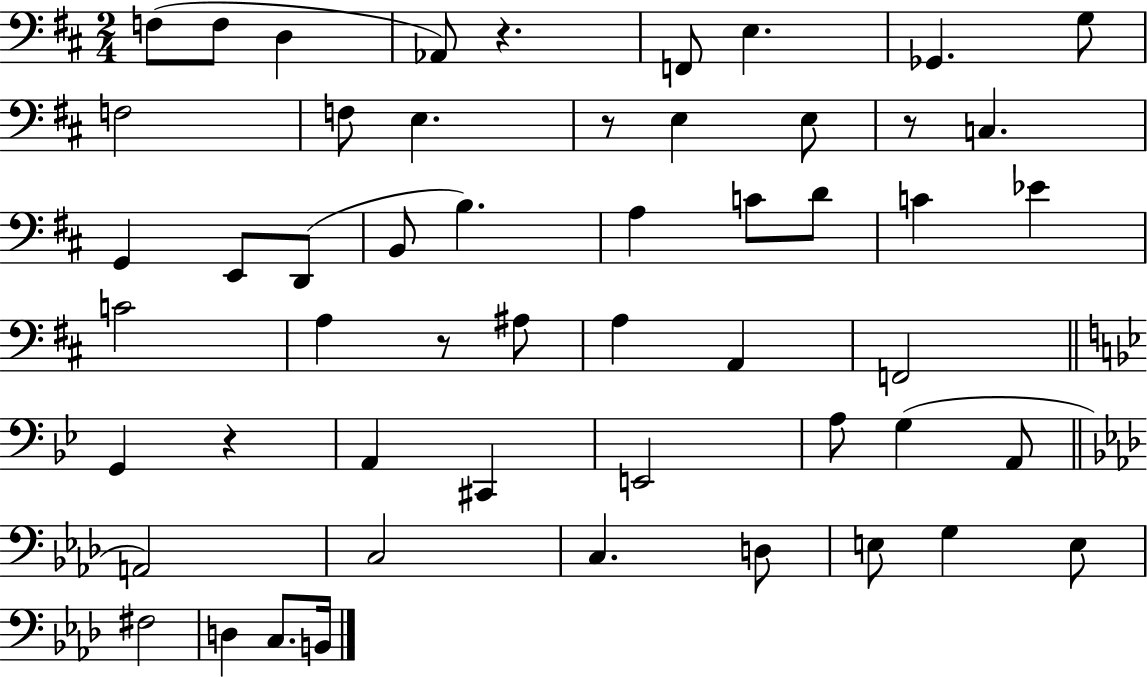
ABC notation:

X:1
T:
M:2/4
L:1/8
K:D clef=bass
(=F, =F, D,2 | _A,,) z3 | =F,, E,3 | _G,,3 =G, |
=F,4 | =F, E,3 | z E,2 E, | z =C,3 |
G,,2 E,, (D,, | B,, B,3) | A,2 =C D | =C2 _E2 |
=C4 | A,2 z ^A, | A,2 A,,2 | =F,,4 ||
K:Gm clef=bass
G,,2 z2 | A,,2 ^C,,2 | =E,,4 | A, (G,2 A,, ||
K:Ab clef=bass
=A,,4) | C,4 | C,3 =D, | =E, G,2 =E, |
^F,4 | =D,2 C,3/2 =B,,/2 |]